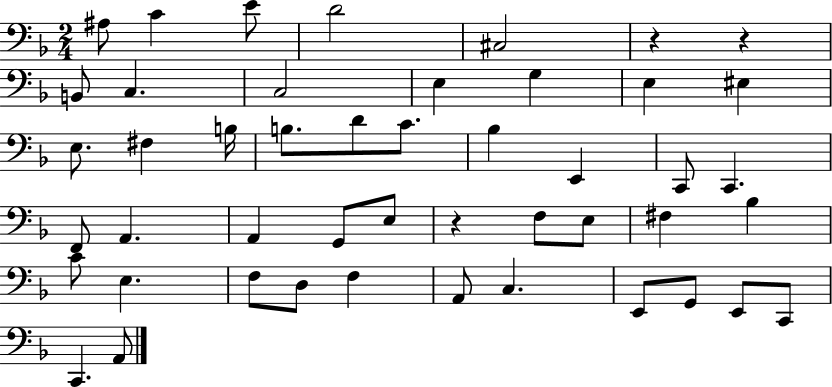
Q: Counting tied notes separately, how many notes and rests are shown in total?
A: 47